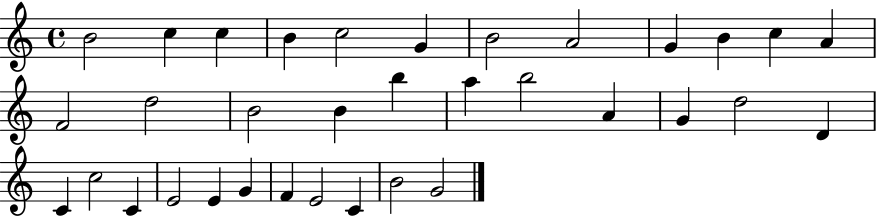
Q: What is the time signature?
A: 4/4